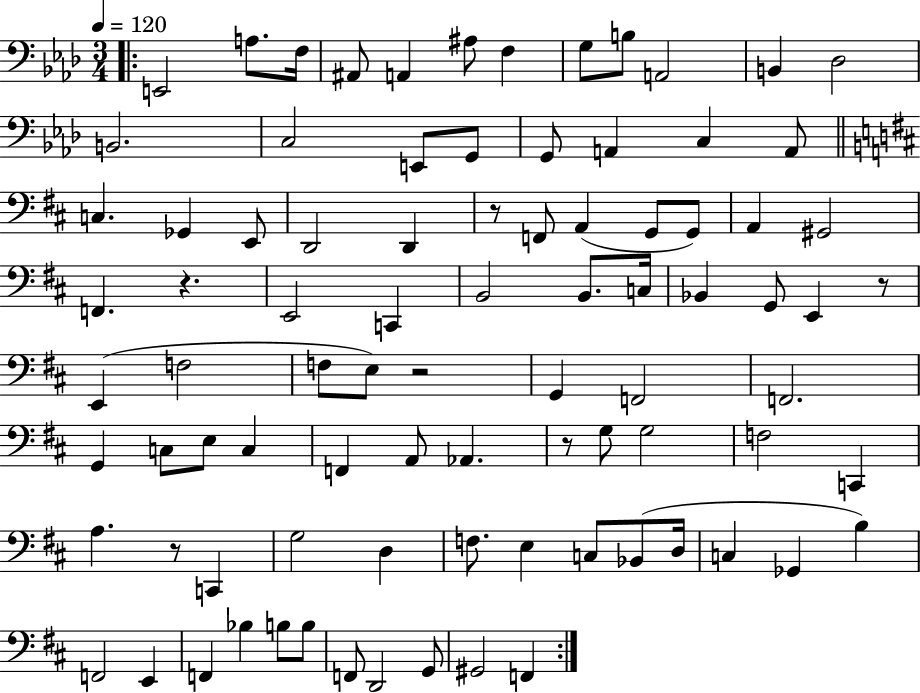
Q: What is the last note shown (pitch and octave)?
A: F2